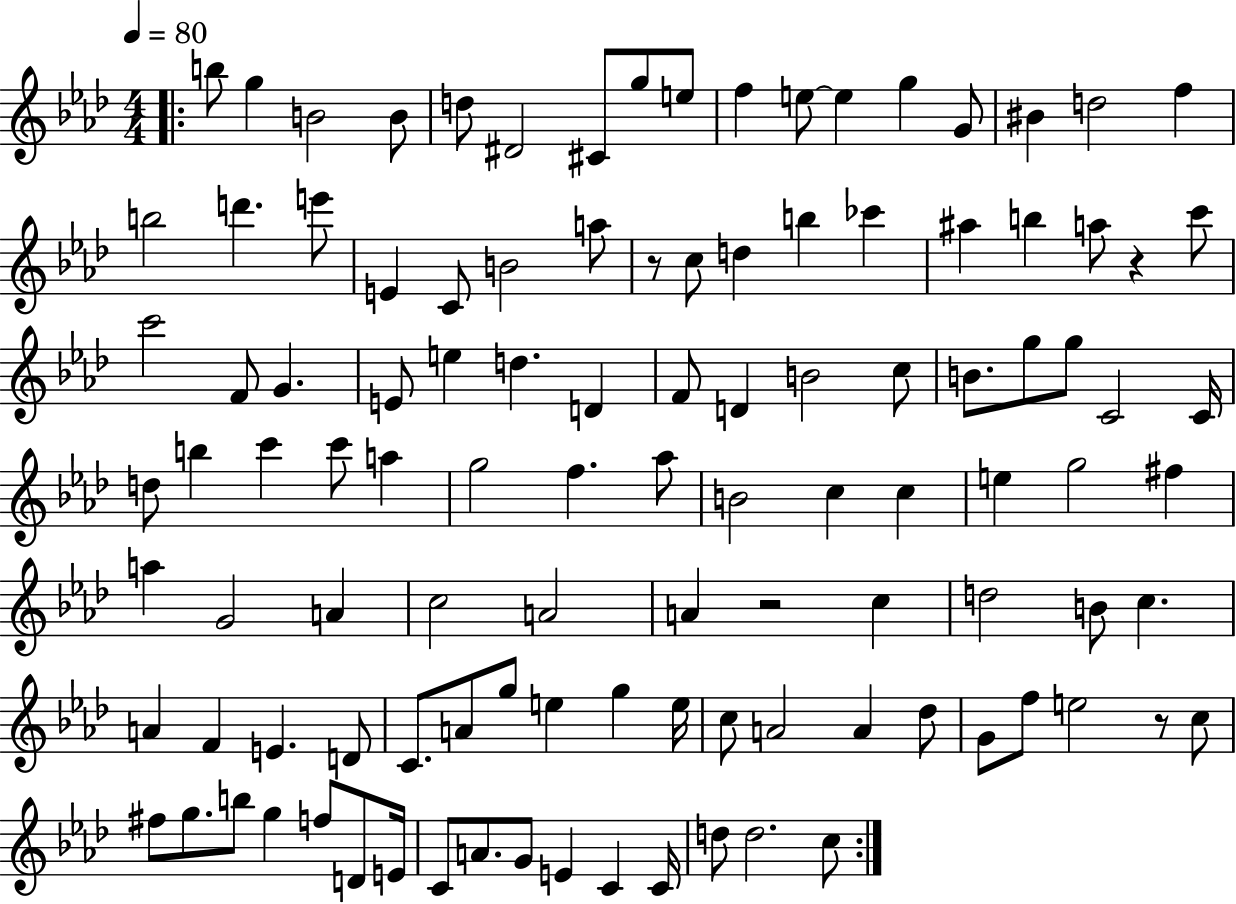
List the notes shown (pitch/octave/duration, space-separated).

B5/e G5/q B4/h B4/e D5/e D#4/h C#4/e G5/e E5/e F5/q E5/e E5/q G5/q G4/e B#4/q D5/h F5/q B5/h D6/q. E6/e E4/q C4/e B4/h A5/e R/e C5/e D5/q B5/q Cb6/q A#5/q B5/q A5/e R/q C6/e C6/h F4/e G4/q. E4/e E5/q D5/q. D4/q F4/e D4/q B4/h C5/e B4/e. G5/e G5/e C4/h C4/s D5/e B5/q C6/q C6/e A5/q G5/h F5/q. Ab5/e B4/h C5/q C5/q E5/q G5/h F#5/q A5/q G4/h A4/q C5/h A4/h A4/q R/h C5/q D5/h B4/e C5/q. A4/q F4/q E4/q. D4/e C4/e. A4/e G5/e E5/q G5/q E5/s C5/e A4/h A4/q Db5/e G4/e F5/e E5/h R/e C5/e F#5/e G5/e. B5/e G5/q F5/e D4/e E4/s C4/e A4/e. G4/e E4/q C4/q C4/s D5/e D5/h. C5/e